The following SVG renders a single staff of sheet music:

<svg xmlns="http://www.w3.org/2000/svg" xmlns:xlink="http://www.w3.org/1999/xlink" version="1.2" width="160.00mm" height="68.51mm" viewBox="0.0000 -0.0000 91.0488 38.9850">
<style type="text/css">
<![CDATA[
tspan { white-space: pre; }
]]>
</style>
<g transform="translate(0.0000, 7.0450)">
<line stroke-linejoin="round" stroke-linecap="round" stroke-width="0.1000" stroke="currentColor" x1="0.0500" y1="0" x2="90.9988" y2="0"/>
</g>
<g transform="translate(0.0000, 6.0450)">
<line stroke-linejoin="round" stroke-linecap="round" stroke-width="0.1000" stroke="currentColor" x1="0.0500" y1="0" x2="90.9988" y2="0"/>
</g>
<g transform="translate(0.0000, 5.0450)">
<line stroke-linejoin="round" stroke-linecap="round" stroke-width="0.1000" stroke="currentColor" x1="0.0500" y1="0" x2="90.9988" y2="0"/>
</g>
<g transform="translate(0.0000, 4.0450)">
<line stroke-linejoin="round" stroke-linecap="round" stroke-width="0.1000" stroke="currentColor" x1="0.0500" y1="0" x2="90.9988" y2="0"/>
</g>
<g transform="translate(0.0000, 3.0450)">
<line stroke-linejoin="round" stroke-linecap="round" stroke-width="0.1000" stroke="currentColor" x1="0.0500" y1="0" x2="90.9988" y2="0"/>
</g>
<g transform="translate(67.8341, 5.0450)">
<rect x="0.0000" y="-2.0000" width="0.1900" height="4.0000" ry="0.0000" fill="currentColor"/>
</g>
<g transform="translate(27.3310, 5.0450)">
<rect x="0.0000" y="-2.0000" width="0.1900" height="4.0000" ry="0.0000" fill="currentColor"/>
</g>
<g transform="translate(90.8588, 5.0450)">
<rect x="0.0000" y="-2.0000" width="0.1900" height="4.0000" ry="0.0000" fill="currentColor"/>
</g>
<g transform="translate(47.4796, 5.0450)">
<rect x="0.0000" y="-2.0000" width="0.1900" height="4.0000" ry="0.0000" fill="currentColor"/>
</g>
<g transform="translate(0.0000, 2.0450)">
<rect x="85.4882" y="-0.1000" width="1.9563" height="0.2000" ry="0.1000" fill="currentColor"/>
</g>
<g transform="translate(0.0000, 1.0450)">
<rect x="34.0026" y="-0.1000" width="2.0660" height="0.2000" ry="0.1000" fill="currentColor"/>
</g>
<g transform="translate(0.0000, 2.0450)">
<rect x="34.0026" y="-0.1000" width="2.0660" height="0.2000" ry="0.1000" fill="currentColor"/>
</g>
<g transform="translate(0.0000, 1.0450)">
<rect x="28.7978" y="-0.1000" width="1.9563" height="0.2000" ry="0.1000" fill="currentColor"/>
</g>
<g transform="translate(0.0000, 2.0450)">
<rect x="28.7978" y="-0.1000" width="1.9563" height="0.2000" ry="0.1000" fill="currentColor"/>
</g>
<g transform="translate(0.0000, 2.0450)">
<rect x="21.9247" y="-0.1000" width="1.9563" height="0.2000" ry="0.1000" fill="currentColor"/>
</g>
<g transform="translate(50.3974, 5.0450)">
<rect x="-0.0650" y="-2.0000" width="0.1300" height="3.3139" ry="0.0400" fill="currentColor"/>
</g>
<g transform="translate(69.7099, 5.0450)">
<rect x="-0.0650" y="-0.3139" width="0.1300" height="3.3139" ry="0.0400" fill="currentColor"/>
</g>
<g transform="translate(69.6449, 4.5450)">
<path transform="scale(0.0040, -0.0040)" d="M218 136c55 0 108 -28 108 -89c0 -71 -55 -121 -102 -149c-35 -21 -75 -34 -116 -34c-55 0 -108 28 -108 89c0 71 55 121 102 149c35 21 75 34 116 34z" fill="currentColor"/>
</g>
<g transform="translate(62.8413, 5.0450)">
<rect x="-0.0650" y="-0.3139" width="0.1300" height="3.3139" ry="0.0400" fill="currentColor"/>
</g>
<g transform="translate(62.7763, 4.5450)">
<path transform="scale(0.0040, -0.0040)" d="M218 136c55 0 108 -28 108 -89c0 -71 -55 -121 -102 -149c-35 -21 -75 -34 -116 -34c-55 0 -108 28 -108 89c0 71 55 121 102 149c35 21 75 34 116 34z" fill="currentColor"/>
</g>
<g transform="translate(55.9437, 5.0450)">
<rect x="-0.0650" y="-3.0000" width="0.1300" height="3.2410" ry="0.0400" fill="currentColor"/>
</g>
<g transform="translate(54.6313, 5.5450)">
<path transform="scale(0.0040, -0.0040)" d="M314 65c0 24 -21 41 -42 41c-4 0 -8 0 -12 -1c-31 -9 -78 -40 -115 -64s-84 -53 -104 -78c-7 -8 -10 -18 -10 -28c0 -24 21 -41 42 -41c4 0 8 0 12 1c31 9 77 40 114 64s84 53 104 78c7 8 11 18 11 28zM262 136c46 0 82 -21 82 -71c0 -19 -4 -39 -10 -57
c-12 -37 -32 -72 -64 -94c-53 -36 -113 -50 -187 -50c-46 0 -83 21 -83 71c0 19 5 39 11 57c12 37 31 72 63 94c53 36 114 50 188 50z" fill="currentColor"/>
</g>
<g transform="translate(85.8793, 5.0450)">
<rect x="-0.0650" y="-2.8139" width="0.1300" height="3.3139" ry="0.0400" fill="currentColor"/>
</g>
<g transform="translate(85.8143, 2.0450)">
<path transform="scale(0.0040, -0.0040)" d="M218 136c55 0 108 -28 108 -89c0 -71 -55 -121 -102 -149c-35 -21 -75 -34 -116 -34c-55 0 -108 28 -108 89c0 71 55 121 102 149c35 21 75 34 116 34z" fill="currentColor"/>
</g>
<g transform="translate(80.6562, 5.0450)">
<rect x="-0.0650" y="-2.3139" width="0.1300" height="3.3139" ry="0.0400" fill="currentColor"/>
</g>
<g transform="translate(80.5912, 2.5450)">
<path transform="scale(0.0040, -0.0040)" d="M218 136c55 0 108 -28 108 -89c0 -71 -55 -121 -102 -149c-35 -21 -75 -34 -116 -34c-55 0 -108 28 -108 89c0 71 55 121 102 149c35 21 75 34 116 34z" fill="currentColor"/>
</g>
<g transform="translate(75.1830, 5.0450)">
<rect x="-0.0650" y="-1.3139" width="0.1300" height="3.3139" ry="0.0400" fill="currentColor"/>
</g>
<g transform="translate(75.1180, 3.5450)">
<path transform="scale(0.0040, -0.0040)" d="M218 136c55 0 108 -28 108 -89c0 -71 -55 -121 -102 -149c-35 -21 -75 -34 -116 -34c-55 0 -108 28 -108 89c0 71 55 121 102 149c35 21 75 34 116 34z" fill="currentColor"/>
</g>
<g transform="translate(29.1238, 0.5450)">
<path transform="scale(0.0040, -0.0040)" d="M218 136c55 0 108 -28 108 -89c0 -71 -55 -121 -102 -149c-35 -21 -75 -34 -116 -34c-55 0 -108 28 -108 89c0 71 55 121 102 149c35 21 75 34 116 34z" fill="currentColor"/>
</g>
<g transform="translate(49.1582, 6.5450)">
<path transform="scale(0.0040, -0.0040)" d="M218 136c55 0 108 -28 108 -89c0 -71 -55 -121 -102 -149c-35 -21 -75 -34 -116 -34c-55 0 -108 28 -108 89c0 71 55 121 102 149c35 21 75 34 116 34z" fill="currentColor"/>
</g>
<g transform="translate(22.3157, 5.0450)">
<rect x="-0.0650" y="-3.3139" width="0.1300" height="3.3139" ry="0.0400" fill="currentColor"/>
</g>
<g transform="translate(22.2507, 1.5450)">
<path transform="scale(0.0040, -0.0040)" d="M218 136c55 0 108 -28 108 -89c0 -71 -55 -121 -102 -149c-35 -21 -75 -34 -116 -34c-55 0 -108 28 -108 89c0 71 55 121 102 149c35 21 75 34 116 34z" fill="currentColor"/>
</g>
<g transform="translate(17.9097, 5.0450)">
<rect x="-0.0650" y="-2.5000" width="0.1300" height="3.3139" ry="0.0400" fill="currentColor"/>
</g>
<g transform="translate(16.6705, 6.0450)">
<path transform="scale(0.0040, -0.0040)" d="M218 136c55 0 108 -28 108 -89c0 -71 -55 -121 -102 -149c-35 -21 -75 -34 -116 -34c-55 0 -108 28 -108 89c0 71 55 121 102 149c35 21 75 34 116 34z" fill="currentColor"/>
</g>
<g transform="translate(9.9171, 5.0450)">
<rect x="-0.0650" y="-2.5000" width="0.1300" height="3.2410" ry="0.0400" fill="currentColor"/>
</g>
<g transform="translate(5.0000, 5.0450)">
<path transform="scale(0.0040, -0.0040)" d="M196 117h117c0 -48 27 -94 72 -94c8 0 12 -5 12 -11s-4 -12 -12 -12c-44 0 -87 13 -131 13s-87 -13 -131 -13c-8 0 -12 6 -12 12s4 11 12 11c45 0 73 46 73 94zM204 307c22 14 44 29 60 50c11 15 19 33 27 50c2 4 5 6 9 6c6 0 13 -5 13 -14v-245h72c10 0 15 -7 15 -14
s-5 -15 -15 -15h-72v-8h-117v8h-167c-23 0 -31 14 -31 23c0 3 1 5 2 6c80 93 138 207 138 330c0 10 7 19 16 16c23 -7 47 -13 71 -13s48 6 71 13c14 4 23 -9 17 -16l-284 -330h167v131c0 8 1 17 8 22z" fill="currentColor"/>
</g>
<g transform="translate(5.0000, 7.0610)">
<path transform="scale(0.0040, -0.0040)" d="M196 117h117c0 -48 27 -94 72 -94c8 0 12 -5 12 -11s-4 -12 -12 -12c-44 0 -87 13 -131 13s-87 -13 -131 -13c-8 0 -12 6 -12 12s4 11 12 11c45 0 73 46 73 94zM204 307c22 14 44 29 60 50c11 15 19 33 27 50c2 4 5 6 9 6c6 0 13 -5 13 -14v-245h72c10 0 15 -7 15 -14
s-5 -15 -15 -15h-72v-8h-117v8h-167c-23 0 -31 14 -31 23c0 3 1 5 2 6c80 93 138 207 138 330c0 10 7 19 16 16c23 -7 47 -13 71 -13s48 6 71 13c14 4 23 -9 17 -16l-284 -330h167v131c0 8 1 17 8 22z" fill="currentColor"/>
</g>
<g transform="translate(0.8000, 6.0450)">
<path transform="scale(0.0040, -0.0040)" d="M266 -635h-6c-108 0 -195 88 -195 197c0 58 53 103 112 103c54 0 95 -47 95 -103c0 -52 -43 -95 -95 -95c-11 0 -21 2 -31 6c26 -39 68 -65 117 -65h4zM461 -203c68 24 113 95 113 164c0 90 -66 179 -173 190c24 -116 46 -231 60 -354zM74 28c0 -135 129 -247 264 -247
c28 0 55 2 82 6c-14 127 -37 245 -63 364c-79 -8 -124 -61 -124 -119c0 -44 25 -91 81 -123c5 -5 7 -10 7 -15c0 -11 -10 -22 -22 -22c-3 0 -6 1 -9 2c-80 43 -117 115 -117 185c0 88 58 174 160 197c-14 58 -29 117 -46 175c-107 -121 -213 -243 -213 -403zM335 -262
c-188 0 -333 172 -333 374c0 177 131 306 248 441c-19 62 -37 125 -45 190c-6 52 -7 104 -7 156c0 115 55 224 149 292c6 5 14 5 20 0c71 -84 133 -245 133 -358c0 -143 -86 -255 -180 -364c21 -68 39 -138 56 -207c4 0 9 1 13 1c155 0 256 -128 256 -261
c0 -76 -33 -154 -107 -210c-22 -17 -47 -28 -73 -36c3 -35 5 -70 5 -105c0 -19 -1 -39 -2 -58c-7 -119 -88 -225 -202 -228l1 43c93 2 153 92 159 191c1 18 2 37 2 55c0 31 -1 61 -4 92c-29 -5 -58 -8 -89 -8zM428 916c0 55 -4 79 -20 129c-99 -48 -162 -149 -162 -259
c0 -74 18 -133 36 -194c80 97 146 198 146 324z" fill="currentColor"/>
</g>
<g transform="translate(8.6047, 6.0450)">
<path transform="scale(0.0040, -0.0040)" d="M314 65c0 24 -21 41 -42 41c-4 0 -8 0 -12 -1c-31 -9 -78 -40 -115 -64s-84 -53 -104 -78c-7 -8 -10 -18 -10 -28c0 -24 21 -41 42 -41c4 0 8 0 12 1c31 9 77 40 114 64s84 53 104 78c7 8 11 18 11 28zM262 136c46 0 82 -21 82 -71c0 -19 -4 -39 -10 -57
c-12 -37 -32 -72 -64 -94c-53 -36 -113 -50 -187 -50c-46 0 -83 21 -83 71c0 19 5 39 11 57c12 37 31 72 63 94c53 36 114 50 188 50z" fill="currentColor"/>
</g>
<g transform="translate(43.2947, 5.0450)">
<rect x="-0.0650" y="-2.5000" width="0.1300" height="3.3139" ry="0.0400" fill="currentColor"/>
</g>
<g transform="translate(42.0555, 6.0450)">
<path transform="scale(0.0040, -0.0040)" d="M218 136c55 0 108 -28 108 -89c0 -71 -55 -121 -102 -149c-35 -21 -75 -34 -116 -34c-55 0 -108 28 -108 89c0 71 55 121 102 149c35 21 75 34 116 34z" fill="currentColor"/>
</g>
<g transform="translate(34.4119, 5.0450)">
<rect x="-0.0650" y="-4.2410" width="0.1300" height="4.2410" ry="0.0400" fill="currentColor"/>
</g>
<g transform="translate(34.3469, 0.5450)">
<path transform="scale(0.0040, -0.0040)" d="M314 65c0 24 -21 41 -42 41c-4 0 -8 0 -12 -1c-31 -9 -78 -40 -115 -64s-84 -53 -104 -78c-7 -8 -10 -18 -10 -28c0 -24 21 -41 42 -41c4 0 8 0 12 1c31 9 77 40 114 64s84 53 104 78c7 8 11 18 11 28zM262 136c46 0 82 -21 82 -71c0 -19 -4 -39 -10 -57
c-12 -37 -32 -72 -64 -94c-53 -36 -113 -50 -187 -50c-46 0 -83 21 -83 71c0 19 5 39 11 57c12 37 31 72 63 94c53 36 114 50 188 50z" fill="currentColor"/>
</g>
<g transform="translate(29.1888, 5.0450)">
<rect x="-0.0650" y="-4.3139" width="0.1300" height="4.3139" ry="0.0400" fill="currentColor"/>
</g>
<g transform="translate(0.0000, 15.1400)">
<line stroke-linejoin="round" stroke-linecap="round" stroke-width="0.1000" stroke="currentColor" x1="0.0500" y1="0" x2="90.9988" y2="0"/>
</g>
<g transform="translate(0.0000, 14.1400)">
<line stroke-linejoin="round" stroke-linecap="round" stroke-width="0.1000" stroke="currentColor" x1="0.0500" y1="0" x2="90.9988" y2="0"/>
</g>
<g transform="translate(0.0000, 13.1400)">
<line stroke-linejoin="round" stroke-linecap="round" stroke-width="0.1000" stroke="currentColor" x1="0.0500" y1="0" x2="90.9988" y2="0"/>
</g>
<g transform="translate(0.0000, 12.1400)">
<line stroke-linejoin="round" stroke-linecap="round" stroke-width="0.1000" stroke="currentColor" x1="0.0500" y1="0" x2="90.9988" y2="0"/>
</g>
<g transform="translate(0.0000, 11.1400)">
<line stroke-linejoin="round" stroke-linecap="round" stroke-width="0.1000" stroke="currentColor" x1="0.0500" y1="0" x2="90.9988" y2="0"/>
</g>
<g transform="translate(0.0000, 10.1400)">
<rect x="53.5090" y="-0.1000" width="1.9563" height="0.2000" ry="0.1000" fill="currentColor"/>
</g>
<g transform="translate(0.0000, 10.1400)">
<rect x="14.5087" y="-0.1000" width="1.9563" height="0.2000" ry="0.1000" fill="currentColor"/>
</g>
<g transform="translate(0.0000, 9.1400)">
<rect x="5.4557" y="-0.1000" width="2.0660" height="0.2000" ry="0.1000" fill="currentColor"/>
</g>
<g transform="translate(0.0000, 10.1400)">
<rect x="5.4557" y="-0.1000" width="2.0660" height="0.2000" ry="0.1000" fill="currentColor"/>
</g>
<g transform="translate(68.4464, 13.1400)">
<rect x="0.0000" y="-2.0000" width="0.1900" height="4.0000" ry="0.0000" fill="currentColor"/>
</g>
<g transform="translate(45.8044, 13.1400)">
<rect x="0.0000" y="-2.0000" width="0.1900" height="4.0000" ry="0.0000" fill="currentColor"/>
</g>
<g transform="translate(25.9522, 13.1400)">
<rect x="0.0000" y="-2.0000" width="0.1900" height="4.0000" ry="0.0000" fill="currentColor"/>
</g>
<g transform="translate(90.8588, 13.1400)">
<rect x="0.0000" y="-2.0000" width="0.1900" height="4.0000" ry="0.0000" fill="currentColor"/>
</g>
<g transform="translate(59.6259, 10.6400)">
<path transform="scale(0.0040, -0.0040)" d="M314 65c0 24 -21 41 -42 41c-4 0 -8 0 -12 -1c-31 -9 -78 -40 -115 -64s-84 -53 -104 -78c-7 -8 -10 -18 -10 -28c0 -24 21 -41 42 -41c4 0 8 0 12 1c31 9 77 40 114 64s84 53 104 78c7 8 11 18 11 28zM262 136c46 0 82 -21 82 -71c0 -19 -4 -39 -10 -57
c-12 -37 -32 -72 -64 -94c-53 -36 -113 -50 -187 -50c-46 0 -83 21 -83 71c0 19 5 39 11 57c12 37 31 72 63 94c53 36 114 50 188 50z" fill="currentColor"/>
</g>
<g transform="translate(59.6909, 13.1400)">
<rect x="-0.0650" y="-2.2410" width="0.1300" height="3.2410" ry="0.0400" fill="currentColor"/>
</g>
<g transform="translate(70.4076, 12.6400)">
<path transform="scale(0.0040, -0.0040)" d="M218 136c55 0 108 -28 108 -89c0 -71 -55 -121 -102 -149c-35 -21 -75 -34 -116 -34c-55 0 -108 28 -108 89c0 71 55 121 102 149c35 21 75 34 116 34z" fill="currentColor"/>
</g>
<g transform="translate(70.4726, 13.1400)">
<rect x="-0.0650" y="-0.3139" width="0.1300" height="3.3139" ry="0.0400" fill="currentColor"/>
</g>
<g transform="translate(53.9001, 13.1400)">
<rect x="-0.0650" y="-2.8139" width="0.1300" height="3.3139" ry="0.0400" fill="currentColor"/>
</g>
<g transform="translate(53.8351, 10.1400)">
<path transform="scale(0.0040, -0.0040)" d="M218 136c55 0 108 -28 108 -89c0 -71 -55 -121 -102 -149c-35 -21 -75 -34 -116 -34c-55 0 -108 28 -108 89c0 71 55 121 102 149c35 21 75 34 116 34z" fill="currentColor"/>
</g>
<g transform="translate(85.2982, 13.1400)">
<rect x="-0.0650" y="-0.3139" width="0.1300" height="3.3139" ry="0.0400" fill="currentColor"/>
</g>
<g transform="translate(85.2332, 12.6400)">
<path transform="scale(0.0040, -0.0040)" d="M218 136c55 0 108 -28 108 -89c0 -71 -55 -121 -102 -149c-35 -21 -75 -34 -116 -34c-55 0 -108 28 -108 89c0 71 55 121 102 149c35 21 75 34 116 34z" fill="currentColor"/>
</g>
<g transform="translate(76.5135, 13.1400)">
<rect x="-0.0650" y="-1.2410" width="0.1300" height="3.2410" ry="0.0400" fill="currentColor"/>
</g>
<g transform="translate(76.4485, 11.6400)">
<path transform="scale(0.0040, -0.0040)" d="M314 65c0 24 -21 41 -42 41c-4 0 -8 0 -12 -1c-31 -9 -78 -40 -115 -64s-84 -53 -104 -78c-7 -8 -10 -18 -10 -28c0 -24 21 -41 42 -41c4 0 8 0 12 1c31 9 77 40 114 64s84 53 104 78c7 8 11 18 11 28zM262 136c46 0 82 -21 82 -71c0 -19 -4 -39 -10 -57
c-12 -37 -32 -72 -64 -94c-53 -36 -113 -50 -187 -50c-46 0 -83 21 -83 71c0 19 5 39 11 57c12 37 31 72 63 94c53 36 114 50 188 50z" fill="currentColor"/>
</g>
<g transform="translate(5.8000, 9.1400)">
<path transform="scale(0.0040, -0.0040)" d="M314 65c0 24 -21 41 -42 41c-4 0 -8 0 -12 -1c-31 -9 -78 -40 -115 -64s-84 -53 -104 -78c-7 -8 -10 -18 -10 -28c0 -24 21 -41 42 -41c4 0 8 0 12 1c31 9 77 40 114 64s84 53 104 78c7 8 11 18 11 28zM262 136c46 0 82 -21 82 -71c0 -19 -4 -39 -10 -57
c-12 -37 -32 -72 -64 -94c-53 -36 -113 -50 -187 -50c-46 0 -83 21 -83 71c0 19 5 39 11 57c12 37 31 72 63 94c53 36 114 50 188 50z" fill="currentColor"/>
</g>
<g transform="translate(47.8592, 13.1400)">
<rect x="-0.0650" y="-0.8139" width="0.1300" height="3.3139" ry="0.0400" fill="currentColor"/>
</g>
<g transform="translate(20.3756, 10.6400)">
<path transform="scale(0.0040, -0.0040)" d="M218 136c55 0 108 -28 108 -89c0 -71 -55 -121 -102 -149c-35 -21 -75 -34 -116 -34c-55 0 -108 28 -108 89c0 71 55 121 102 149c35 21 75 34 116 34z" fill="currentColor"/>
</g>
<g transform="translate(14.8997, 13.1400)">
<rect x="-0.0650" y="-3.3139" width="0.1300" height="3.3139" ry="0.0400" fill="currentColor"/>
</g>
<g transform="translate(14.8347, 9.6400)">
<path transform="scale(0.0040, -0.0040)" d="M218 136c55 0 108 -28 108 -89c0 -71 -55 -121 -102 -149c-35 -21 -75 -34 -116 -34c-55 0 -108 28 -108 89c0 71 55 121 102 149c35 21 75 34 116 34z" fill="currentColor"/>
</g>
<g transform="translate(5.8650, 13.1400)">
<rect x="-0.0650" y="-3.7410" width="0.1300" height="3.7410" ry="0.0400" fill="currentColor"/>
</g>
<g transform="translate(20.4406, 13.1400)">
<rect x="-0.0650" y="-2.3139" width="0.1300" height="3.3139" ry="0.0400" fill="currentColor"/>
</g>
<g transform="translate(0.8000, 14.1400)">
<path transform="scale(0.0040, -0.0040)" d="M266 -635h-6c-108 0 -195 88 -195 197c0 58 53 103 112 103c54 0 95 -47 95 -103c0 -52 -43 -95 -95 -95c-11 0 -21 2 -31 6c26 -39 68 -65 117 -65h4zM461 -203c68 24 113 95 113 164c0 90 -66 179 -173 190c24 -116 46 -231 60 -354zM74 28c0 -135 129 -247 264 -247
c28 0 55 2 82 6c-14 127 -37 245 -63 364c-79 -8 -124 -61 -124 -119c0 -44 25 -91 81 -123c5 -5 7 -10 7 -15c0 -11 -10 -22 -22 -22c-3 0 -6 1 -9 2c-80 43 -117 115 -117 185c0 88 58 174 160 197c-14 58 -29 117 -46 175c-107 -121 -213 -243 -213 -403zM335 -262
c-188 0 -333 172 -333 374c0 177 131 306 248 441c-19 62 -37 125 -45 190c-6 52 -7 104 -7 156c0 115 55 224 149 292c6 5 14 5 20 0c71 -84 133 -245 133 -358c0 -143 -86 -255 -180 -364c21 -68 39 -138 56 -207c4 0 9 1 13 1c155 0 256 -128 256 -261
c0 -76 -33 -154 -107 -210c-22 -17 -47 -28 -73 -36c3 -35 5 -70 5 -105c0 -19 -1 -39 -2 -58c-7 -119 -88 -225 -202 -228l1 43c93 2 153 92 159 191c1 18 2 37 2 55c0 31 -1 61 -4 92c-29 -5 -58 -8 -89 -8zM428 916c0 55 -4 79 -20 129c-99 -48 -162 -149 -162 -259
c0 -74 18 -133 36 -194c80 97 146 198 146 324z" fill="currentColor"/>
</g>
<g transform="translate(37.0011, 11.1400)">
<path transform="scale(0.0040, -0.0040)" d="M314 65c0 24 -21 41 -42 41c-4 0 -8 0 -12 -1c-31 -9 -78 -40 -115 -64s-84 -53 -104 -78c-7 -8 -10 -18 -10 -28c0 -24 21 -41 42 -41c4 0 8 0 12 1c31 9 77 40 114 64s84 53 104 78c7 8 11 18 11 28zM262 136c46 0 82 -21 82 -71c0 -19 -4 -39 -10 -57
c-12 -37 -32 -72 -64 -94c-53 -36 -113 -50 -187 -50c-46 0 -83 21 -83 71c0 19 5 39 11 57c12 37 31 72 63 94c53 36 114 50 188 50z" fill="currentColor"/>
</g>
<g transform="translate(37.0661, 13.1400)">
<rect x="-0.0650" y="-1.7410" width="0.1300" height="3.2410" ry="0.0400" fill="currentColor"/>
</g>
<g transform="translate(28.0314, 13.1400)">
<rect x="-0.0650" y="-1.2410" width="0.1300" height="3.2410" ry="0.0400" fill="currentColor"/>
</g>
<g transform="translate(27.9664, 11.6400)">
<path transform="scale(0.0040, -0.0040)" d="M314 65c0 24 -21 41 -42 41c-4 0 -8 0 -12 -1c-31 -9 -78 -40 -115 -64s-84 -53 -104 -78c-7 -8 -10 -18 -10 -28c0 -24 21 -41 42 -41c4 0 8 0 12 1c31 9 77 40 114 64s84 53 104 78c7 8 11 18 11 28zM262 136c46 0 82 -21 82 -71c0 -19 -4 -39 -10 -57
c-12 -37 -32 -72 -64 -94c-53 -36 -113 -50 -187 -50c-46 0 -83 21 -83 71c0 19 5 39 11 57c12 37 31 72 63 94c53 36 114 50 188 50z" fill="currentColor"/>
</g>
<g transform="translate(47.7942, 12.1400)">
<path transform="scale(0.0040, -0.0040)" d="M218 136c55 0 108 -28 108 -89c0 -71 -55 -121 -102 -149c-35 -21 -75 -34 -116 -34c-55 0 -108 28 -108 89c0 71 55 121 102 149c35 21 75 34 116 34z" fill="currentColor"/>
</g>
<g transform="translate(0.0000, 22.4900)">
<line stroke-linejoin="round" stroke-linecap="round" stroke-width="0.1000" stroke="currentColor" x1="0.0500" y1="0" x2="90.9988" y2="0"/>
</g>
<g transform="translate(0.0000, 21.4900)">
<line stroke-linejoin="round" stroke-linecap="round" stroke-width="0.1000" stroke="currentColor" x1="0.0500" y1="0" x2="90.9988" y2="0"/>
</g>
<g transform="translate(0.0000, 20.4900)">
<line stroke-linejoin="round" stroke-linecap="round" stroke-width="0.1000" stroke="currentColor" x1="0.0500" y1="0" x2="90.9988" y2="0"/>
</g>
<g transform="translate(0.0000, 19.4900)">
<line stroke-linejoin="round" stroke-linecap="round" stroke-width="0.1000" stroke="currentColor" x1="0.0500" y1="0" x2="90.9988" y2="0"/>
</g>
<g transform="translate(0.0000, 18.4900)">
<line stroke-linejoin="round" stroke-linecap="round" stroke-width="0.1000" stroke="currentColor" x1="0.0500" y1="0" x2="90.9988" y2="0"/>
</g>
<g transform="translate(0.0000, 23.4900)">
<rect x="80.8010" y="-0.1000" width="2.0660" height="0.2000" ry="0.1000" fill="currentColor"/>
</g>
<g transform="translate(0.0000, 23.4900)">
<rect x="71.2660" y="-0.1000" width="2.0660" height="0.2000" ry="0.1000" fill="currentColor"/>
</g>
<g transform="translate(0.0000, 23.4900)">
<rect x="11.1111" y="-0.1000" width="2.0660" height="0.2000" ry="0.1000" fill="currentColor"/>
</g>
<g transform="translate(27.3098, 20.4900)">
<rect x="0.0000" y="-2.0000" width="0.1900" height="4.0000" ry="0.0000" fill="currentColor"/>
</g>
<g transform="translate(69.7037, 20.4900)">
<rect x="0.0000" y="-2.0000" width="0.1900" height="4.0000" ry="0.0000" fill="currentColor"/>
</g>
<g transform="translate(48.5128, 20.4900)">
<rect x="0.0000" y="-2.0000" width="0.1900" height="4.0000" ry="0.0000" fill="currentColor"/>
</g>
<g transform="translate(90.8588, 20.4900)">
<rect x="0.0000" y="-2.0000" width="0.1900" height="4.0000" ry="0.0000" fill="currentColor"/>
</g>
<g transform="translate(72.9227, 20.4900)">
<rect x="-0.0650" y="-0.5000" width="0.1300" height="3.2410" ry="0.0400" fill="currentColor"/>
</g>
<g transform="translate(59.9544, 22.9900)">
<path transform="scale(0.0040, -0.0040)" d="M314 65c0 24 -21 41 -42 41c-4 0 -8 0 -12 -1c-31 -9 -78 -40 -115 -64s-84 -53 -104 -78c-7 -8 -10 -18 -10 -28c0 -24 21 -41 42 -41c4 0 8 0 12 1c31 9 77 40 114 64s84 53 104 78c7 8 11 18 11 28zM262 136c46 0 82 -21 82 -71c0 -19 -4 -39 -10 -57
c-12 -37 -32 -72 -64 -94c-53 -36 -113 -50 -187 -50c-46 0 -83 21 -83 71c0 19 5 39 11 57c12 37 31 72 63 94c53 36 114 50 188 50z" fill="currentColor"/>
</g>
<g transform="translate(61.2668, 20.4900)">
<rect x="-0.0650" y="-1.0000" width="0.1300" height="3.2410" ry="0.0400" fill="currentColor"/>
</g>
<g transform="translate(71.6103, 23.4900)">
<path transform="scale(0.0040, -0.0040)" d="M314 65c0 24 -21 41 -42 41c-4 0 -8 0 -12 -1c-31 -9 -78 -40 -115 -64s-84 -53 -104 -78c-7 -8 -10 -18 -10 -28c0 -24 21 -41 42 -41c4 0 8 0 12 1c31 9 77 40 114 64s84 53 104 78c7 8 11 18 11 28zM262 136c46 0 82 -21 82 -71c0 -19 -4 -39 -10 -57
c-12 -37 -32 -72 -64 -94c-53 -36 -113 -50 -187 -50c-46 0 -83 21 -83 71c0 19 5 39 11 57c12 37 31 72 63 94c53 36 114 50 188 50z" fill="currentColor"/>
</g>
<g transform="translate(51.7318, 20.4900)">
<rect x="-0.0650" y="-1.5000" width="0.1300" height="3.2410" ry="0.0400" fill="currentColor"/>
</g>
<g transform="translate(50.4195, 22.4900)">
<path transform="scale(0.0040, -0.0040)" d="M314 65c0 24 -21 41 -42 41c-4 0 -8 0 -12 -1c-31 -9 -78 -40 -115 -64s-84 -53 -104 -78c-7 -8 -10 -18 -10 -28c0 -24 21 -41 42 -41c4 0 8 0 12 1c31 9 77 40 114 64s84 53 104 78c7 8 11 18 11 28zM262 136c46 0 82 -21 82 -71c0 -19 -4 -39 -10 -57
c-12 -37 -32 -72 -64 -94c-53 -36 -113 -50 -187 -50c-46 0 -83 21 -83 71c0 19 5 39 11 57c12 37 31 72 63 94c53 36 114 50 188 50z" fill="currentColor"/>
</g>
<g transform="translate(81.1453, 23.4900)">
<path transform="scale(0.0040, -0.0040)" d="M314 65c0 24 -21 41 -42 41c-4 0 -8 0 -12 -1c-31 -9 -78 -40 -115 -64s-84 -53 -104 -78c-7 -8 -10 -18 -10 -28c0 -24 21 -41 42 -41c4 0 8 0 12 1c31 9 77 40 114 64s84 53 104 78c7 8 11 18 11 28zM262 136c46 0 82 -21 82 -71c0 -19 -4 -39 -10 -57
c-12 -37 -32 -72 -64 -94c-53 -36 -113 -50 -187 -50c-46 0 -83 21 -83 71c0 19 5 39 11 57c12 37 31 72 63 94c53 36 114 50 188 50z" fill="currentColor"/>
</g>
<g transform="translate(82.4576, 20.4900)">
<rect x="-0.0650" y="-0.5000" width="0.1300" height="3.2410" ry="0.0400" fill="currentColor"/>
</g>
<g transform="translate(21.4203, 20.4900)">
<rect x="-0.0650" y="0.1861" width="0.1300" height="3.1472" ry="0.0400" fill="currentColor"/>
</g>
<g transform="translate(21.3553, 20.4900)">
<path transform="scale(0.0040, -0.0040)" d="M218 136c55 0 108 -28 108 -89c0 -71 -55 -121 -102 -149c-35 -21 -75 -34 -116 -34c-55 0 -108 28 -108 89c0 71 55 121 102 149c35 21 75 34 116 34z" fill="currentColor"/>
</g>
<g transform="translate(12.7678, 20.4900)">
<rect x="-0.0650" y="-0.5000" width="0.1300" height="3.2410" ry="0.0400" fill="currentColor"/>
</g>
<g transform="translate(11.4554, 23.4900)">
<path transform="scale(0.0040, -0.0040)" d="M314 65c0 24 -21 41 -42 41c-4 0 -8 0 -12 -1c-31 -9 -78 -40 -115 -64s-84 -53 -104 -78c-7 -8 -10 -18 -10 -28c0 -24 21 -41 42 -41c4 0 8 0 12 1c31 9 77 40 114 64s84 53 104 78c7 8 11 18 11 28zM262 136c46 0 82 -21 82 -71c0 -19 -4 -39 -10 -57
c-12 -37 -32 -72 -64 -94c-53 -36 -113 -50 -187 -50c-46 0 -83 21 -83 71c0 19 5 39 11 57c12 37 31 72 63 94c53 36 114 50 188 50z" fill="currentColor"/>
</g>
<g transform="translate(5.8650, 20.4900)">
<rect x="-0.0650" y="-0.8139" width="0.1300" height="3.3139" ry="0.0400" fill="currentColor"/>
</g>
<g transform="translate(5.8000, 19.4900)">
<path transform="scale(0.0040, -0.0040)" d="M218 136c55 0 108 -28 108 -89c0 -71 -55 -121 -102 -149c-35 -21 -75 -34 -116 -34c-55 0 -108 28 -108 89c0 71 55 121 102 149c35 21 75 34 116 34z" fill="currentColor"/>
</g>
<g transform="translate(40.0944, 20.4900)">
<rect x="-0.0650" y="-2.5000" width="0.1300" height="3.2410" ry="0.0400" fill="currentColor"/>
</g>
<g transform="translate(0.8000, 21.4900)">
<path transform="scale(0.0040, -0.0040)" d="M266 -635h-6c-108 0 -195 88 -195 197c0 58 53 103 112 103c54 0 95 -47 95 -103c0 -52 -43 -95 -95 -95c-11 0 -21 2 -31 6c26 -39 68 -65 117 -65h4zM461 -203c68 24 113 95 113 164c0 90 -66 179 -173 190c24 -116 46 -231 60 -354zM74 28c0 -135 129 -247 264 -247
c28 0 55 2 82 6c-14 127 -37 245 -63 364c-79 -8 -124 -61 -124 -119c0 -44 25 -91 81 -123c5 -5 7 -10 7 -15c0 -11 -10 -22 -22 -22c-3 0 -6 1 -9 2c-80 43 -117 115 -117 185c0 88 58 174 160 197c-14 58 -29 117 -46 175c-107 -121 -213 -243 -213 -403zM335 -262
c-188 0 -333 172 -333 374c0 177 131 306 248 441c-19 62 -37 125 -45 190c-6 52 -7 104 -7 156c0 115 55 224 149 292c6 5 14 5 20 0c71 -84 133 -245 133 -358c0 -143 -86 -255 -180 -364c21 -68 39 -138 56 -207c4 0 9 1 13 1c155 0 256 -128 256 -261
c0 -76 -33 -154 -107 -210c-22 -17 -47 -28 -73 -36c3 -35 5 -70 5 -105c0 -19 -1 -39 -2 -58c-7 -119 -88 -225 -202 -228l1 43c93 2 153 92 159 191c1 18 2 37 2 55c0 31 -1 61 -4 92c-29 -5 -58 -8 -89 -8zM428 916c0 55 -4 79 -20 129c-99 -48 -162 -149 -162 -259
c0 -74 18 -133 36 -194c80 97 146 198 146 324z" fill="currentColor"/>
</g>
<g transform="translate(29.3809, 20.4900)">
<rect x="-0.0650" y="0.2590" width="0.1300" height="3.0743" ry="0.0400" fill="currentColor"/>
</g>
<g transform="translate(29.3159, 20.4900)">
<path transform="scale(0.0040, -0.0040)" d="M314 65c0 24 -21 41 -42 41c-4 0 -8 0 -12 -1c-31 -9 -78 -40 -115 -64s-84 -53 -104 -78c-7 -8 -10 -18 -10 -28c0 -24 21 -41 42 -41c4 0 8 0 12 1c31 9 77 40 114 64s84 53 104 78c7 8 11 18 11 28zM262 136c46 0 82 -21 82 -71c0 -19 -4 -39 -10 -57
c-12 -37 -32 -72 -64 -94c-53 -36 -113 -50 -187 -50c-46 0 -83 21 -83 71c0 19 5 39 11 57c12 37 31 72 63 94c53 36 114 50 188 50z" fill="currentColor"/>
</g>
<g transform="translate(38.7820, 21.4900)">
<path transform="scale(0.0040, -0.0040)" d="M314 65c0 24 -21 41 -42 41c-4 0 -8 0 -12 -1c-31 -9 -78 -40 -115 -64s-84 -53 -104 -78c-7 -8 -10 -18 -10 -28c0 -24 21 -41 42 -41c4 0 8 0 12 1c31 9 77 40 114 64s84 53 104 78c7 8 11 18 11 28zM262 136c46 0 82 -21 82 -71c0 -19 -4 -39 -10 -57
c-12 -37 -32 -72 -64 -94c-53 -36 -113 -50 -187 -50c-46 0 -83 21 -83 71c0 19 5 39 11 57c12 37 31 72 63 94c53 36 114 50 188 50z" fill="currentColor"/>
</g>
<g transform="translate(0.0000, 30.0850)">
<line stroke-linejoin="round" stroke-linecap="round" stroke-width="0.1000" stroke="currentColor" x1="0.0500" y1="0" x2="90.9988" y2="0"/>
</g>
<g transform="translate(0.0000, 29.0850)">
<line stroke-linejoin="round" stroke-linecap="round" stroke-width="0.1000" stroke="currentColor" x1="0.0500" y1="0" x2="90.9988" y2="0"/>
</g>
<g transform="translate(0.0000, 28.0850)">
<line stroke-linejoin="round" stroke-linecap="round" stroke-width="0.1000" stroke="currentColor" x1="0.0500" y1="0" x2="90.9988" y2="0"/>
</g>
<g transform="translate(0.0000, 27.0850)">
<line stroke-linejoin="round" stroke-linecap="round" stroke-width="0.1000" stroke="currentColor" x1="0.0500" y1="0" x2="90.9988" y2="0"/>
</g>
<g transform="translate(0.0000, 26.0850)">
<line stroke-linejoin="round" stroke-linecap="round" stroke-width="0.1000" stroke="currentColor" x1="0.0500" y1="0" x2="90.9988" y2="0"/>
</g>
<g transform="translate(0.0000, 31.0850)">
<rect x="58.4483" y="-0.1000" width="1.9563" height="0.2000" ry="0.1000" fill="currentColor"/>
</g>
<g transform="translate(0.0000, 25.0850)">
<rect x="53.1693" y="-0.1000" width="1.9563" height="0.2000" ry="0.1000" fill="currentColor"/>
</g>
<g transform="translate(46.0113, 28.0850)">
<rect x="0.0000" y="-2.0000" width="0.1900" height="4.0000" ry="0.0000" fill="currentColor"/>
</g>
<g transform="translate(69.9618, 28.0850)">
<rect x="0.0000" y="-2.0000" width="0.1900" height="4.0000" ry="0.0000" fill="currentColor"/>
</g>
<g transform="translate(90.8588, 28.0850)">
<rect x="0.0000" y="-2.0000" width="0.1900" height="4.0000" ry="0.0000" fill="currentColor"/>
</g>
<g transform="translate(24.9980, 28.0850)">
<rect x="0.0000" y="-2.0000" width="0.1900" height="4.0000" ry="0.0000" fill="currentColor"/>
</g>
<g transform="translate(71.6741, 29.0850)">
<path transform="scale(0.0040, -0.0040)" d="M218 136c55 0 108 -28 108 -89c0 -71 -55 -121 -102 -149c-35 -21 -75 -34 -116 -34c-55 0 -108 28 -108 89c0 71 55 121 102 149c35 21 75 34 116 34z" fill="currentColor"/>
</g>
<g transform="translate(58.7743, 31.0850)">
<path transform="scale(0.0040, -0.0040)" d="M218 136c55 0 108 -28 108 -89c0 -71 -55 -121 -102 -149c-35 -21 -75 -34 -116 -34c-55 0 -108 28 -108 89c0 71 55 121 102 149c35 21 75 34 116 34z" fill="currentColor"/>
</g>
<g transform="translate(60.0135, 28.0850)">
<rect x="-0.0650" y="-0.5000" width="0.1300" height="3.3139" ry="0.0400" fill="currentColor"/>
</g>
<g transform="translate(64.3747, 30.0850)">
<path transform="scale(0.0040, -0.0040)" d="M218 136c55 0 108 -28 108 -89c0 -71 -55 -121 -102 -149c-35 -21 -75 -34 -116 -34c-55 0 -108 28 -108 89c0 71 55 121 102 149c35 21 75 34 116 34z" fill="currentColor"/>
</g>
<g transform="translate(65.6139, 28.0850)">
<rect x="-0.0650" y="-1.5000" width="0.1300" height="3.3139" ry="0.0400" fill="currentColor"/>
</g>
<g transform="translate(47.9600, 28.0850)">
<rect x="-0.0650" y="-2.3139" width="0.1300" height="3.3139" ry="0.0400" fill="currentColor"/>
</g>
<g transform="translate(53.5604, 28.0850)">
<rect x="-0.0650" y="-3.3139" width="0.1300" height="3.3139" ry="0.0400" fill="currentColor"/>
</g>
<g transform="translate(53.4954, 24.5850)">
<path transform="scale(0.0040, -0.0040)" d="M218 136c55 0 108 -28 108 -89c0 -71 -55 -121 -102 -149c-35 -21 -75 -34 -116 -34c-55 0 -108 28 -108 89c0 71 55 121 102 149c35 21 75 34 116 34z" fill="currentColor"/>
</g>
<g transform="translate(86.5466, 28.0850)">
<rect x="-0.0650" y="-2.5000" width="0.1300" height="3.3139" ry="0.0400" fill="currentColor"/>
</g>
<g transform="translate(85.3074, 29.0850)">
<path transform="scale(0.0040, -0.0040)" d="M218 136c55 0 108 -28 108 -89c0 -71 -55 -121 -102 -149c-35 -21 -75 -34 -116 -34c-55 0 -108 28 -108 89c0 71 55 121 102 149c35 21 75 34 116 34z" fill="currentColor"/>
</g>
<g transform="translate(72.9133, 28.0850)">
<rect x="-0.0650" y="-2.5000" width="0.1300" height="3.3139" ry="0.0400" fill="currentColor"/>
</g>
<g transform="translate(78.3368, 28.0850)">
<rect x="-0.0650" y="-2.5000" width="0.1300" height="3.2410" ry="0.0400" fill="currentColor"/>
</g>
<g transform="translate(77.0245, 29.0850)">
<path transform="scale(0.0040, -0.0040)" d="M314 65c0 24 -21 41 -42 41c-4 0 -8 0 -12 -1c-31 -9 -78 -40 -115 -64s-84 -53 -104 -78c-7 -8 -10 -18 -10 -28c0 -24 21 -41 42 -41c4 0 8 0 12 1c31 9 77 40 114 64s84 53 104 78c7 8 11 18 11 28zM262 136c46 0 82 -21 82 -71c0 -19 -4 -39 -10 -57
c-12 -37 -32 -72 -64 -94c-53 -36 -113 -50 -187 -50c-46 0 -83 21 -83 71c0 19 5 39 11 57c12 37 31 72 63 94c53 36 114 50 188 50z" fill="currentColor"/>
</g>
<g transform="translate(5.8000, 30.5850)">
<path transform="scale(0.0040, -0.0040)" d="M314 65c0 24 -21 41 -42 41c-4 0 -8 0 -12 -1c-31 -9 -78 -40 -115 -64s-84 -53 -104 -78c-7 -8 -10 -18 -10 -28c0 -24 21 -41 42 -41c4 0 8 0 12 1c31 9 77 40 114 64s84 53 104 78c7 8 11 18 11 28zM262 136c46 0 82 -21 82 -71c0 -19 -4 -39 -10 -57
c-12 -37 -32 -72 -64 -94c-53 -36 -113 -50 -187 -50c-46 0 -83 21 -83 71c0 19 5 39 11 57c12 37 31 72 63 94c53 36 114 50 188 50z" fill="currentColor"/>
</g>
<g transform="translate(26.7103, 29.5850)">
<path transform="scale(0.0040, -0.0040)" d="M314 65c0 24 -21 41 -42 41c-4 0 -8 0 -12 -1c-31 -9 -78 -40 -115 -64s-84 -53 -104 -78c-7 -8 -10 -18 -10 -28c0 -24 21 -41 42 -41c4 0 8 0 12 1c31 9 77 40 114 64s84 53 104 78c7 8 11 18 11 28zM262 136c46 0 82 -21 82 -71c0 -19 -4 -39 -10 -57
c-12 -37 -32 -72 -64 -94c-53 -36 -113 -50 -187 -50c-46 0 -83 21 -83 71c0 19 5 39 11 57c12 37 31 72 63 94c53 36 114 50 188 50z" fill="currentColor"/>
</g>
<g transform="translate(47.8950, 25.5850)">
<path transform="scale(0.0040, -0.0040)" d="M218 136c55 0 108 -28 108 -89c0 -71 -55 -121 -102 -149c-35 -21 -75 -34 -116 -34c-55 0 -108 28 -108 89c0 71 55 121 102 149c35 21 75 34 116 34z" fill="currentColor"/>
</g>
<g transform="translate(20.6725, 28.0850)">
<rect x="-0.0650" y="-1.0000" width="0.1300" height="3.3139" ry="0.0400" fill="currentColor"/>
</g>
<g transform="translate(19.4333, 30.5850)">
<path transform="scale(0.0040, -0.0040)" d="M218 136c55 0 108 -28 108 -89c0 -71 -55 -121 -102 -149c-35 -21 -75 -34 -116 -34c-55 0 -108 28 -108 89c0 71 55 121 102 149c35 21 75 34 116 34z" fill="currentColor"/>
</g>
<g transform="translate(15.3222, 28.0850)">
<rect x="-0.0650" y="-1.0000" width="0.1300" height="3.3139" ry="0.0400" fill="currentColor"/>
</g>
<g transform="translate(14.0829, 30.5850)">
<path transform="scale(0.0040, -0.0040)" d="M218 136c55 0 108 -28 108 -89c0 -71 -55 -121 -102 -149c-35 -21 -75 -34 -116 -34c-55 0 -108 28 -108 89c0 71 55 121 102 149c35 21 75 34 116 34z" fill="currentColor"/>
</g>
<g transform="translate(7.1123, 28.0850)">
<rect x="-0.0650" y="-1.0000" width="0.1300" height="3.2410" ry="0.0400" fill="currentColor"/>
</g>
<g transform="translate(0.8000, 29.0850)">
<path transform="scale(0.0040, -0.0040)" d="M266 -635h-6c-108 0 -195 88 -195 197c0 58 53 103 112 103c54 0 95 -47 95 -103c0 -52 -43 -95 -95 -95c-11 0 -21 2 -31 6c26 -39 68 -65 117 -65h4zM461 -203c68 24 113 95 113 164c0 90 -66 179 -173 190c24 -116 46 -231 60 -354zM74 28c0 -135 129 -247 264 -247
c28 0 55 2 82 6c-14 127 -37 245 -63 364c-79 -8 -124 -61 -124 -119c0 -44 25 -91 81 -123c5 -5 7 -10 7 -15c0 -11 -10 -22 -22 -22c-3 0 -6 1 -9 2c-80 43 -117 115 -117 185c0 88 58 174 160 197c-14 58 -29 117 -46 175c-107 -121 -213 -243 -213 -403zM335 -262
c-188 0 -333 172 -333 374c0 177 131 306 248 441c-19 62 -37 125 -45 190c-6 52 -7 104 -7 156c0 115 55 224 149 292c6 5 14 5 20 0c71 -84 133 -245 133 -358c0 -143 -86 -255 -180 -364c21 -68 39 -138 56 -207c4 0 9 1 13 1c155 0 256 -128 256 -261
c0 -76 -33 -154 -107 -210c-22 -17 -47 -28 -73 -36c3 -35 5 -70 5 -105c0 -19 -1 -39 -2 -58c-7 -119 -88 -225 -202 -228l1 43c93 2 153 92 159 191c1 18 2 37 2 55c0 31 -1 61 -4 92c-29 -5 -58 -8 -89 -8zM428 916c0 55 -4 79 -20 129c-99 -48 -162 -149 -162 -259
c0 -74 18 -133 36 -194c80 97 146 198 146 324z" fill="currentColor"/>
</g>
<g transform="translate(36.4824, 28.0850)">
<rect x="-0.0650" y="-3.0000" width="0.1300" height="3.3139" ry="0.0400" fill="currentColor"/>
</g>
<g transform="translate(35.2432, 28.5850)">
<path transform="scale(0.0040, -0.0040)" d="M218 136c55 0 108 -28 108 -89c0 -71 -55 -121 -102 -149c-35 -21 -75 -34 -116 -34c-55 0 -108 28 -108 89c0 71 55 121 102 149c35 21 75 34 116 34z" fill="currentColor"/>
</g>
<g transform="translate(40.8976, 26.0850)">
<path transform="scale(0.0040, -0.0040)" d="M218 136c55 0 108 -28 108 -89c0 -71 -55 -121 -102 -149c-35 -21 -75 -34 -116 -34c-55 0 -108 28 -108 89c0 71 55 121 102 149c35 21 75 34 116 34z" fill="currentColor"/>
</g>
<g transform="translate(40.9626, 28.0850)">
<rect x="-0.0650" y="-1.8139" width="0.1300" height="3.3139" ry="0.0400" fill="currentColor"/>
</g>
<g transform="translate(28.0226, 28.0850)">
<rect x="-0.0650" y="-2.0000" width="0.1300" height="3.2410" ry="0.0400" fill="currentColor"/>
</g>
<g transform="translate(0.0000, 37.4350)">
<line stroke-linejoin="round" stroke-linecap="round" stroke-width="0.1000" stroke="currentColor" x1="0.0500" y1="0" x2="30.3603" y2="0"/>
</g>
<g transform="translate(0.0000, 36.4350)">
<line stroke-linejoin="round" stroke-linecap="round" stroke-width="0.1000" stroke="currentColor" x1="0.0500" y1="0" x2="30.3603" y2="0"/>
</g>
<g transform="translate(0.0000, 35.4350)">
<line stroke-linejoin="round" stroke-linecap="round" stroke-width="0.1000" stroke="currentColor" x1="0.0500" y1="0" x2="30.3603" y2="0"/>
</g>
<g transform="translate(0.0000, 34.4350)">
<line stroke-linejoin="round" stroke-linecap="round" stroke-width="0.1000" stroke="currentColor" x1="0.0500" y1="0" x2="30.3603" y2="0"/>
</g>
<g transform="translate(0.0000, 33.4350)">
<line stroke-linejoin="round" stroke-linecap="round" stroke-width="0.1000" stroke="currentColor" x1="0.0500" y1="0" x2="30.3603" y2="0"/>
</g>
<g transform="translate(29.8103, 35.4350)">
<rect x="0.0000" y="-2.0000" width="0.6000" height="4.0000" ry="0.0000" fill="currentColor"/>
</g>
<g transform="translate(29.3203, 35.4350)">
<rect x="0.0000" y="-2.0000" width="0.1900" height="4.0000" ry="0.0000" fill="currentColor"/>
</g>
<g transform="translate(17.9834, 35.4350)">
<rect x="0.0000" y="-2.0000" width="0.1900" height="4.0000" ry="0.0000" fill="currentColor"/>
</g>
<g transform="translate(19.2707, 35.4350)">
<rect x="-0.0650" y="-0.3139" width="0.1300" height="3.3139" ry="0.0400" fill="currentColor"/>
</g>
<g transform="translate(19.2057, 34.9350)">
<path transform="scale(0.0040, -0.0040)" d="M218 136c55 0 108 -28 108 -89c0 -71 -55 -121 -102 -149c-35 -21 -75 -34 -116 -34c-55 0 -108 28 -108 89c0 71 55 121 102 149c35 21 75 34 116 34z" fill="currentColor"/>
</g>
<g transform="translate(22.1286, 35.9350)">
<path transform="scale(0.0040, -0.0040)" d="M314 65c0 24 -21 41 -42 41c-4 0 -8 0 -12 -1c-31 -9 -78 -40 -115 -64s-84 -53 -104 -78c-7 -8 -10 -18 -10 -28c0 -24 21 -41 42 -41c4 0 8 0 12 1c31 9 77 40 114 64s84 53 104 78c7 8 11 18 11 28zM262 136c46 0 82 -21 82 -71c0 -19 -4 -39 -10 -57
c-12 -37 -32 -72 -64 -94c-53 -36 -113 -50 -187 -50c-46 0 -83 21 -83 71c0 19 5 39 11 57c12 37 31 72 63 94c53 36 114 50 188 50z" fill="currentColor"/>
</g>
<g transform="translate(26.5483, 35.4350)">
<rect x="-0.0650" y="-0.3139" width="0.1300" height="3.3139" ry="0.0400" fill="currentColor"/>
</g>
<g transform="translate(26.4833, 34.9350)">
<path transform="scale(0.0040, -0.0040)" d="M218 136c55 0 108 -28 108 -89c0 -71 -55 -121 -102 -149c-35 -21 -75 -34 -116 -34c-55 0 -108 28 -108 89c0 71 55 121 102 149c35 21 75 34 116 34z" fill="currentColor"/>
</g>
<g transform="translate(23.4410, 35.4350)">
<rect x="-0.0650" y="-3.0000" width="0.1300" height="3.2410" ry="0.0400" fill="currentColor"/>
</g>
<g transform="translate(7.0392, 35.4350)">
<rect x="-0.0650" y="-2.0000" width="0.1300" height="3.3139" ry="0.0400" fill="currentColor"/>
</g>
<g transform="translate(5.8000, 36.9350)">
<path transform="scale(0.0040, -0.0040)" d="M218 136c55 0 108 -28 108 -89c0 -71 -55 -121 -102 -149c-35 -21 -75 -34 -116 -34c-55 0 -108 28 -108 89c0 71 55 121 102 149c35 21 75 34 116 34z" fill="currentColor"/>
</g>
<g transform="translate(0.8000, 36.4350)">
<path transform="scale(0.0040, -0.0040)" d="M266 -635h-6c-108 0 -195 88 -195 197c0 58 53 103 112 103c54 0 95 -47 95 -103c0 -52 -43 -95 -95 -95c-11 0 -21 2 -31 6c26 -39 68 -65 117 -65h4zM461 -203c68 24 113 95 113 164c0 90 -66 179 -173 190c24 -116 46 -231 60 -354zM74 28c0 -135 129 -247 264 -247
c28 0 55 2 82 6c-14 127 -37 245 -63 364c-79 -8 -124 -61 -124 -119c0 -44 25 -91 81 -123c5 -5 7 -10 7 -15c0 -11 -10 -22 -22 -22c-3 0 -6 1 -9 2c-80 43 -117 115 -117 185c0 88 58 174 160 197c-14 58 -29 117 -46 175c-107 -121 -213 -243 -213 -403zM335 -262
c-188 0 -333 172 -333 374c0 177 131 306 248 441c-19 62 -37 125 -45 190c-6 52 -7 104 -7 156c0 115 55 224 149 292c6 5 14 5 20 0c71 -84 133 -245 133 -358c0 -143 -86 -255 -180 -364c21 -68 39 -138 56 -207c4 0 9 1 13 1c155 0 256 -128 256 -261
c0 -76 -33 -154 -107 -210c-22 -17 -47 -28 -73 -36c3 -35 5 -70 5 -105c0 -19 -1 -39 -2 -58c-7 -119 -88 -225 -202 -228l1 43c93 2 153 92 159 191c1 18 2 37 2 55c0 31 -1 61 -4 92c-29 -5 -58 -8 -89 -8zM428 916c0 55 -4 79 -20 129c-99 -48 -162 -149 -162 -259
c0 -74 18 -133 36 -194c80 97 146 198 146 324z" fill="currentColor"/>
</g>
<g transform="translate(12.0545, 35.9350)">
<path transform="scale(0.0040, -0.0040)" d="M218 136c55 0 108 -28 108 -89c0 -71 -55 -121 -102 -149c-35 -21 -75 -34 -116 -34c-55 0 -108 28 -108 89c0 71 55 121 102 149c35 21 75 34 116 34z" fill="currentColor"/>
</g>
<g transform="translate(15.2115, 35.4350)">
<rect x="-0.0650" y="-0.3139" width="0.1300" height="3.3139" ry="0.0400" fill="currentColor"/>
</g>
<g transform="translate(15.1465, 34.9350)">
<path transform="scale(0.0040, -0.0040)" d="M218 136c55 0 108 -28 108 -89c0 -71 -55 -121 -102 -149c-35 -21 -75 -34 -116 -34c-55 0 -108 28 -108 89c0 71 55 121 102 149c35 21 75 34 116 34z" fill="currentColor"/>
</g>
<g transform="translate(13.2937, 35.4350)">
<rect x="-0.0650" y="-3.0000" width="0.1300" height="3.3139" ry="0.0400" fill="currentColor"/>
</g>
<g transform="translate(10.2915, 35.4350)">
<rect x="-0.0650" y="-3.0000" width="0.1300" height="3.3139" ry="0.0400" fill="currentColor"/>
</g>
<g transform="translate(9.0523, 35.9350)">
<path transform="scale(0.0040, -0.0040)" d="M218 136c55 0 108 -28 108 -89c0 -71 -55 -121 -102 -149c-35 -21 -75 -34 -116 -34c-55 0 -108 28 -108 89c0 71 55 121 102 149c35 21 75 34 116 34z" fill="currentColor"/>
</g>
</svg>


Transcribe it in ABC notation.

X:1
T:
M:4/4
L:1/8
K:C
G4 G2 b2 | d'2 d'4 G2 | F2 A4 c2 | c2 e2 g2 a2 |
c'4 b2 g2 | e4 f4 | d2 a2 g4 | c2 e4 c2 |
d2 C4 B2 | B4 G4 | E4 D4 | C4 C4 |
D4 D2 D2 | F4 A2 f2 | g2 b2 C2 E2 | G2 G4 G2 |
F2 A2 A2 c2 | c2 A4 c2 |]